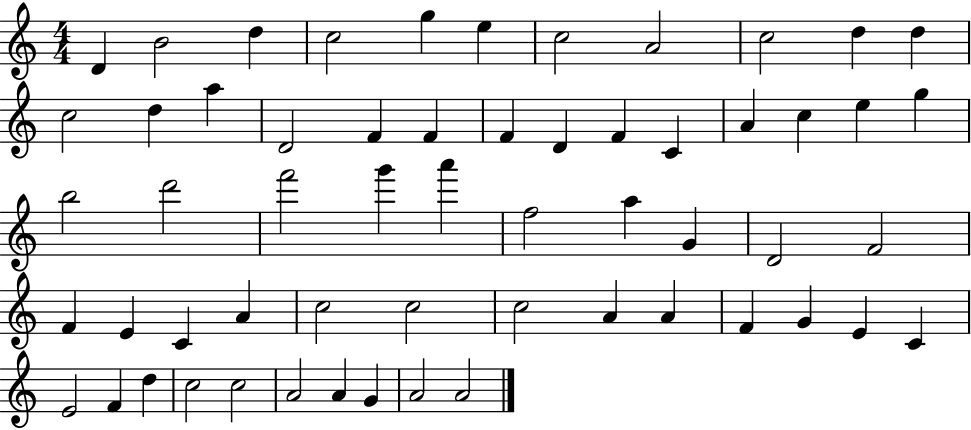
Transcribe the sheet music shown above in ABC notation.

X:1
T:
M:4/4
L:1/8
K:C
D2 B4 d2 | c4 g2 e2 | c4 A4 | c4 d2 d2 |
c4 d2 a2 | D4 F2 F2 | F2 D2 F2 C2 | A2 c2 e2 g2 |
b4 d'4 | f'4 g'2 a'2 | f4 a2 G2 | D4 F4 |
F2 E2 C2 A2 | c4 c4 | c4 A2 A2 | F2 G2 E2 C2 |
E4 F2 d2 | c4 c4 | A4 A2 G2 | A4 A4 |]